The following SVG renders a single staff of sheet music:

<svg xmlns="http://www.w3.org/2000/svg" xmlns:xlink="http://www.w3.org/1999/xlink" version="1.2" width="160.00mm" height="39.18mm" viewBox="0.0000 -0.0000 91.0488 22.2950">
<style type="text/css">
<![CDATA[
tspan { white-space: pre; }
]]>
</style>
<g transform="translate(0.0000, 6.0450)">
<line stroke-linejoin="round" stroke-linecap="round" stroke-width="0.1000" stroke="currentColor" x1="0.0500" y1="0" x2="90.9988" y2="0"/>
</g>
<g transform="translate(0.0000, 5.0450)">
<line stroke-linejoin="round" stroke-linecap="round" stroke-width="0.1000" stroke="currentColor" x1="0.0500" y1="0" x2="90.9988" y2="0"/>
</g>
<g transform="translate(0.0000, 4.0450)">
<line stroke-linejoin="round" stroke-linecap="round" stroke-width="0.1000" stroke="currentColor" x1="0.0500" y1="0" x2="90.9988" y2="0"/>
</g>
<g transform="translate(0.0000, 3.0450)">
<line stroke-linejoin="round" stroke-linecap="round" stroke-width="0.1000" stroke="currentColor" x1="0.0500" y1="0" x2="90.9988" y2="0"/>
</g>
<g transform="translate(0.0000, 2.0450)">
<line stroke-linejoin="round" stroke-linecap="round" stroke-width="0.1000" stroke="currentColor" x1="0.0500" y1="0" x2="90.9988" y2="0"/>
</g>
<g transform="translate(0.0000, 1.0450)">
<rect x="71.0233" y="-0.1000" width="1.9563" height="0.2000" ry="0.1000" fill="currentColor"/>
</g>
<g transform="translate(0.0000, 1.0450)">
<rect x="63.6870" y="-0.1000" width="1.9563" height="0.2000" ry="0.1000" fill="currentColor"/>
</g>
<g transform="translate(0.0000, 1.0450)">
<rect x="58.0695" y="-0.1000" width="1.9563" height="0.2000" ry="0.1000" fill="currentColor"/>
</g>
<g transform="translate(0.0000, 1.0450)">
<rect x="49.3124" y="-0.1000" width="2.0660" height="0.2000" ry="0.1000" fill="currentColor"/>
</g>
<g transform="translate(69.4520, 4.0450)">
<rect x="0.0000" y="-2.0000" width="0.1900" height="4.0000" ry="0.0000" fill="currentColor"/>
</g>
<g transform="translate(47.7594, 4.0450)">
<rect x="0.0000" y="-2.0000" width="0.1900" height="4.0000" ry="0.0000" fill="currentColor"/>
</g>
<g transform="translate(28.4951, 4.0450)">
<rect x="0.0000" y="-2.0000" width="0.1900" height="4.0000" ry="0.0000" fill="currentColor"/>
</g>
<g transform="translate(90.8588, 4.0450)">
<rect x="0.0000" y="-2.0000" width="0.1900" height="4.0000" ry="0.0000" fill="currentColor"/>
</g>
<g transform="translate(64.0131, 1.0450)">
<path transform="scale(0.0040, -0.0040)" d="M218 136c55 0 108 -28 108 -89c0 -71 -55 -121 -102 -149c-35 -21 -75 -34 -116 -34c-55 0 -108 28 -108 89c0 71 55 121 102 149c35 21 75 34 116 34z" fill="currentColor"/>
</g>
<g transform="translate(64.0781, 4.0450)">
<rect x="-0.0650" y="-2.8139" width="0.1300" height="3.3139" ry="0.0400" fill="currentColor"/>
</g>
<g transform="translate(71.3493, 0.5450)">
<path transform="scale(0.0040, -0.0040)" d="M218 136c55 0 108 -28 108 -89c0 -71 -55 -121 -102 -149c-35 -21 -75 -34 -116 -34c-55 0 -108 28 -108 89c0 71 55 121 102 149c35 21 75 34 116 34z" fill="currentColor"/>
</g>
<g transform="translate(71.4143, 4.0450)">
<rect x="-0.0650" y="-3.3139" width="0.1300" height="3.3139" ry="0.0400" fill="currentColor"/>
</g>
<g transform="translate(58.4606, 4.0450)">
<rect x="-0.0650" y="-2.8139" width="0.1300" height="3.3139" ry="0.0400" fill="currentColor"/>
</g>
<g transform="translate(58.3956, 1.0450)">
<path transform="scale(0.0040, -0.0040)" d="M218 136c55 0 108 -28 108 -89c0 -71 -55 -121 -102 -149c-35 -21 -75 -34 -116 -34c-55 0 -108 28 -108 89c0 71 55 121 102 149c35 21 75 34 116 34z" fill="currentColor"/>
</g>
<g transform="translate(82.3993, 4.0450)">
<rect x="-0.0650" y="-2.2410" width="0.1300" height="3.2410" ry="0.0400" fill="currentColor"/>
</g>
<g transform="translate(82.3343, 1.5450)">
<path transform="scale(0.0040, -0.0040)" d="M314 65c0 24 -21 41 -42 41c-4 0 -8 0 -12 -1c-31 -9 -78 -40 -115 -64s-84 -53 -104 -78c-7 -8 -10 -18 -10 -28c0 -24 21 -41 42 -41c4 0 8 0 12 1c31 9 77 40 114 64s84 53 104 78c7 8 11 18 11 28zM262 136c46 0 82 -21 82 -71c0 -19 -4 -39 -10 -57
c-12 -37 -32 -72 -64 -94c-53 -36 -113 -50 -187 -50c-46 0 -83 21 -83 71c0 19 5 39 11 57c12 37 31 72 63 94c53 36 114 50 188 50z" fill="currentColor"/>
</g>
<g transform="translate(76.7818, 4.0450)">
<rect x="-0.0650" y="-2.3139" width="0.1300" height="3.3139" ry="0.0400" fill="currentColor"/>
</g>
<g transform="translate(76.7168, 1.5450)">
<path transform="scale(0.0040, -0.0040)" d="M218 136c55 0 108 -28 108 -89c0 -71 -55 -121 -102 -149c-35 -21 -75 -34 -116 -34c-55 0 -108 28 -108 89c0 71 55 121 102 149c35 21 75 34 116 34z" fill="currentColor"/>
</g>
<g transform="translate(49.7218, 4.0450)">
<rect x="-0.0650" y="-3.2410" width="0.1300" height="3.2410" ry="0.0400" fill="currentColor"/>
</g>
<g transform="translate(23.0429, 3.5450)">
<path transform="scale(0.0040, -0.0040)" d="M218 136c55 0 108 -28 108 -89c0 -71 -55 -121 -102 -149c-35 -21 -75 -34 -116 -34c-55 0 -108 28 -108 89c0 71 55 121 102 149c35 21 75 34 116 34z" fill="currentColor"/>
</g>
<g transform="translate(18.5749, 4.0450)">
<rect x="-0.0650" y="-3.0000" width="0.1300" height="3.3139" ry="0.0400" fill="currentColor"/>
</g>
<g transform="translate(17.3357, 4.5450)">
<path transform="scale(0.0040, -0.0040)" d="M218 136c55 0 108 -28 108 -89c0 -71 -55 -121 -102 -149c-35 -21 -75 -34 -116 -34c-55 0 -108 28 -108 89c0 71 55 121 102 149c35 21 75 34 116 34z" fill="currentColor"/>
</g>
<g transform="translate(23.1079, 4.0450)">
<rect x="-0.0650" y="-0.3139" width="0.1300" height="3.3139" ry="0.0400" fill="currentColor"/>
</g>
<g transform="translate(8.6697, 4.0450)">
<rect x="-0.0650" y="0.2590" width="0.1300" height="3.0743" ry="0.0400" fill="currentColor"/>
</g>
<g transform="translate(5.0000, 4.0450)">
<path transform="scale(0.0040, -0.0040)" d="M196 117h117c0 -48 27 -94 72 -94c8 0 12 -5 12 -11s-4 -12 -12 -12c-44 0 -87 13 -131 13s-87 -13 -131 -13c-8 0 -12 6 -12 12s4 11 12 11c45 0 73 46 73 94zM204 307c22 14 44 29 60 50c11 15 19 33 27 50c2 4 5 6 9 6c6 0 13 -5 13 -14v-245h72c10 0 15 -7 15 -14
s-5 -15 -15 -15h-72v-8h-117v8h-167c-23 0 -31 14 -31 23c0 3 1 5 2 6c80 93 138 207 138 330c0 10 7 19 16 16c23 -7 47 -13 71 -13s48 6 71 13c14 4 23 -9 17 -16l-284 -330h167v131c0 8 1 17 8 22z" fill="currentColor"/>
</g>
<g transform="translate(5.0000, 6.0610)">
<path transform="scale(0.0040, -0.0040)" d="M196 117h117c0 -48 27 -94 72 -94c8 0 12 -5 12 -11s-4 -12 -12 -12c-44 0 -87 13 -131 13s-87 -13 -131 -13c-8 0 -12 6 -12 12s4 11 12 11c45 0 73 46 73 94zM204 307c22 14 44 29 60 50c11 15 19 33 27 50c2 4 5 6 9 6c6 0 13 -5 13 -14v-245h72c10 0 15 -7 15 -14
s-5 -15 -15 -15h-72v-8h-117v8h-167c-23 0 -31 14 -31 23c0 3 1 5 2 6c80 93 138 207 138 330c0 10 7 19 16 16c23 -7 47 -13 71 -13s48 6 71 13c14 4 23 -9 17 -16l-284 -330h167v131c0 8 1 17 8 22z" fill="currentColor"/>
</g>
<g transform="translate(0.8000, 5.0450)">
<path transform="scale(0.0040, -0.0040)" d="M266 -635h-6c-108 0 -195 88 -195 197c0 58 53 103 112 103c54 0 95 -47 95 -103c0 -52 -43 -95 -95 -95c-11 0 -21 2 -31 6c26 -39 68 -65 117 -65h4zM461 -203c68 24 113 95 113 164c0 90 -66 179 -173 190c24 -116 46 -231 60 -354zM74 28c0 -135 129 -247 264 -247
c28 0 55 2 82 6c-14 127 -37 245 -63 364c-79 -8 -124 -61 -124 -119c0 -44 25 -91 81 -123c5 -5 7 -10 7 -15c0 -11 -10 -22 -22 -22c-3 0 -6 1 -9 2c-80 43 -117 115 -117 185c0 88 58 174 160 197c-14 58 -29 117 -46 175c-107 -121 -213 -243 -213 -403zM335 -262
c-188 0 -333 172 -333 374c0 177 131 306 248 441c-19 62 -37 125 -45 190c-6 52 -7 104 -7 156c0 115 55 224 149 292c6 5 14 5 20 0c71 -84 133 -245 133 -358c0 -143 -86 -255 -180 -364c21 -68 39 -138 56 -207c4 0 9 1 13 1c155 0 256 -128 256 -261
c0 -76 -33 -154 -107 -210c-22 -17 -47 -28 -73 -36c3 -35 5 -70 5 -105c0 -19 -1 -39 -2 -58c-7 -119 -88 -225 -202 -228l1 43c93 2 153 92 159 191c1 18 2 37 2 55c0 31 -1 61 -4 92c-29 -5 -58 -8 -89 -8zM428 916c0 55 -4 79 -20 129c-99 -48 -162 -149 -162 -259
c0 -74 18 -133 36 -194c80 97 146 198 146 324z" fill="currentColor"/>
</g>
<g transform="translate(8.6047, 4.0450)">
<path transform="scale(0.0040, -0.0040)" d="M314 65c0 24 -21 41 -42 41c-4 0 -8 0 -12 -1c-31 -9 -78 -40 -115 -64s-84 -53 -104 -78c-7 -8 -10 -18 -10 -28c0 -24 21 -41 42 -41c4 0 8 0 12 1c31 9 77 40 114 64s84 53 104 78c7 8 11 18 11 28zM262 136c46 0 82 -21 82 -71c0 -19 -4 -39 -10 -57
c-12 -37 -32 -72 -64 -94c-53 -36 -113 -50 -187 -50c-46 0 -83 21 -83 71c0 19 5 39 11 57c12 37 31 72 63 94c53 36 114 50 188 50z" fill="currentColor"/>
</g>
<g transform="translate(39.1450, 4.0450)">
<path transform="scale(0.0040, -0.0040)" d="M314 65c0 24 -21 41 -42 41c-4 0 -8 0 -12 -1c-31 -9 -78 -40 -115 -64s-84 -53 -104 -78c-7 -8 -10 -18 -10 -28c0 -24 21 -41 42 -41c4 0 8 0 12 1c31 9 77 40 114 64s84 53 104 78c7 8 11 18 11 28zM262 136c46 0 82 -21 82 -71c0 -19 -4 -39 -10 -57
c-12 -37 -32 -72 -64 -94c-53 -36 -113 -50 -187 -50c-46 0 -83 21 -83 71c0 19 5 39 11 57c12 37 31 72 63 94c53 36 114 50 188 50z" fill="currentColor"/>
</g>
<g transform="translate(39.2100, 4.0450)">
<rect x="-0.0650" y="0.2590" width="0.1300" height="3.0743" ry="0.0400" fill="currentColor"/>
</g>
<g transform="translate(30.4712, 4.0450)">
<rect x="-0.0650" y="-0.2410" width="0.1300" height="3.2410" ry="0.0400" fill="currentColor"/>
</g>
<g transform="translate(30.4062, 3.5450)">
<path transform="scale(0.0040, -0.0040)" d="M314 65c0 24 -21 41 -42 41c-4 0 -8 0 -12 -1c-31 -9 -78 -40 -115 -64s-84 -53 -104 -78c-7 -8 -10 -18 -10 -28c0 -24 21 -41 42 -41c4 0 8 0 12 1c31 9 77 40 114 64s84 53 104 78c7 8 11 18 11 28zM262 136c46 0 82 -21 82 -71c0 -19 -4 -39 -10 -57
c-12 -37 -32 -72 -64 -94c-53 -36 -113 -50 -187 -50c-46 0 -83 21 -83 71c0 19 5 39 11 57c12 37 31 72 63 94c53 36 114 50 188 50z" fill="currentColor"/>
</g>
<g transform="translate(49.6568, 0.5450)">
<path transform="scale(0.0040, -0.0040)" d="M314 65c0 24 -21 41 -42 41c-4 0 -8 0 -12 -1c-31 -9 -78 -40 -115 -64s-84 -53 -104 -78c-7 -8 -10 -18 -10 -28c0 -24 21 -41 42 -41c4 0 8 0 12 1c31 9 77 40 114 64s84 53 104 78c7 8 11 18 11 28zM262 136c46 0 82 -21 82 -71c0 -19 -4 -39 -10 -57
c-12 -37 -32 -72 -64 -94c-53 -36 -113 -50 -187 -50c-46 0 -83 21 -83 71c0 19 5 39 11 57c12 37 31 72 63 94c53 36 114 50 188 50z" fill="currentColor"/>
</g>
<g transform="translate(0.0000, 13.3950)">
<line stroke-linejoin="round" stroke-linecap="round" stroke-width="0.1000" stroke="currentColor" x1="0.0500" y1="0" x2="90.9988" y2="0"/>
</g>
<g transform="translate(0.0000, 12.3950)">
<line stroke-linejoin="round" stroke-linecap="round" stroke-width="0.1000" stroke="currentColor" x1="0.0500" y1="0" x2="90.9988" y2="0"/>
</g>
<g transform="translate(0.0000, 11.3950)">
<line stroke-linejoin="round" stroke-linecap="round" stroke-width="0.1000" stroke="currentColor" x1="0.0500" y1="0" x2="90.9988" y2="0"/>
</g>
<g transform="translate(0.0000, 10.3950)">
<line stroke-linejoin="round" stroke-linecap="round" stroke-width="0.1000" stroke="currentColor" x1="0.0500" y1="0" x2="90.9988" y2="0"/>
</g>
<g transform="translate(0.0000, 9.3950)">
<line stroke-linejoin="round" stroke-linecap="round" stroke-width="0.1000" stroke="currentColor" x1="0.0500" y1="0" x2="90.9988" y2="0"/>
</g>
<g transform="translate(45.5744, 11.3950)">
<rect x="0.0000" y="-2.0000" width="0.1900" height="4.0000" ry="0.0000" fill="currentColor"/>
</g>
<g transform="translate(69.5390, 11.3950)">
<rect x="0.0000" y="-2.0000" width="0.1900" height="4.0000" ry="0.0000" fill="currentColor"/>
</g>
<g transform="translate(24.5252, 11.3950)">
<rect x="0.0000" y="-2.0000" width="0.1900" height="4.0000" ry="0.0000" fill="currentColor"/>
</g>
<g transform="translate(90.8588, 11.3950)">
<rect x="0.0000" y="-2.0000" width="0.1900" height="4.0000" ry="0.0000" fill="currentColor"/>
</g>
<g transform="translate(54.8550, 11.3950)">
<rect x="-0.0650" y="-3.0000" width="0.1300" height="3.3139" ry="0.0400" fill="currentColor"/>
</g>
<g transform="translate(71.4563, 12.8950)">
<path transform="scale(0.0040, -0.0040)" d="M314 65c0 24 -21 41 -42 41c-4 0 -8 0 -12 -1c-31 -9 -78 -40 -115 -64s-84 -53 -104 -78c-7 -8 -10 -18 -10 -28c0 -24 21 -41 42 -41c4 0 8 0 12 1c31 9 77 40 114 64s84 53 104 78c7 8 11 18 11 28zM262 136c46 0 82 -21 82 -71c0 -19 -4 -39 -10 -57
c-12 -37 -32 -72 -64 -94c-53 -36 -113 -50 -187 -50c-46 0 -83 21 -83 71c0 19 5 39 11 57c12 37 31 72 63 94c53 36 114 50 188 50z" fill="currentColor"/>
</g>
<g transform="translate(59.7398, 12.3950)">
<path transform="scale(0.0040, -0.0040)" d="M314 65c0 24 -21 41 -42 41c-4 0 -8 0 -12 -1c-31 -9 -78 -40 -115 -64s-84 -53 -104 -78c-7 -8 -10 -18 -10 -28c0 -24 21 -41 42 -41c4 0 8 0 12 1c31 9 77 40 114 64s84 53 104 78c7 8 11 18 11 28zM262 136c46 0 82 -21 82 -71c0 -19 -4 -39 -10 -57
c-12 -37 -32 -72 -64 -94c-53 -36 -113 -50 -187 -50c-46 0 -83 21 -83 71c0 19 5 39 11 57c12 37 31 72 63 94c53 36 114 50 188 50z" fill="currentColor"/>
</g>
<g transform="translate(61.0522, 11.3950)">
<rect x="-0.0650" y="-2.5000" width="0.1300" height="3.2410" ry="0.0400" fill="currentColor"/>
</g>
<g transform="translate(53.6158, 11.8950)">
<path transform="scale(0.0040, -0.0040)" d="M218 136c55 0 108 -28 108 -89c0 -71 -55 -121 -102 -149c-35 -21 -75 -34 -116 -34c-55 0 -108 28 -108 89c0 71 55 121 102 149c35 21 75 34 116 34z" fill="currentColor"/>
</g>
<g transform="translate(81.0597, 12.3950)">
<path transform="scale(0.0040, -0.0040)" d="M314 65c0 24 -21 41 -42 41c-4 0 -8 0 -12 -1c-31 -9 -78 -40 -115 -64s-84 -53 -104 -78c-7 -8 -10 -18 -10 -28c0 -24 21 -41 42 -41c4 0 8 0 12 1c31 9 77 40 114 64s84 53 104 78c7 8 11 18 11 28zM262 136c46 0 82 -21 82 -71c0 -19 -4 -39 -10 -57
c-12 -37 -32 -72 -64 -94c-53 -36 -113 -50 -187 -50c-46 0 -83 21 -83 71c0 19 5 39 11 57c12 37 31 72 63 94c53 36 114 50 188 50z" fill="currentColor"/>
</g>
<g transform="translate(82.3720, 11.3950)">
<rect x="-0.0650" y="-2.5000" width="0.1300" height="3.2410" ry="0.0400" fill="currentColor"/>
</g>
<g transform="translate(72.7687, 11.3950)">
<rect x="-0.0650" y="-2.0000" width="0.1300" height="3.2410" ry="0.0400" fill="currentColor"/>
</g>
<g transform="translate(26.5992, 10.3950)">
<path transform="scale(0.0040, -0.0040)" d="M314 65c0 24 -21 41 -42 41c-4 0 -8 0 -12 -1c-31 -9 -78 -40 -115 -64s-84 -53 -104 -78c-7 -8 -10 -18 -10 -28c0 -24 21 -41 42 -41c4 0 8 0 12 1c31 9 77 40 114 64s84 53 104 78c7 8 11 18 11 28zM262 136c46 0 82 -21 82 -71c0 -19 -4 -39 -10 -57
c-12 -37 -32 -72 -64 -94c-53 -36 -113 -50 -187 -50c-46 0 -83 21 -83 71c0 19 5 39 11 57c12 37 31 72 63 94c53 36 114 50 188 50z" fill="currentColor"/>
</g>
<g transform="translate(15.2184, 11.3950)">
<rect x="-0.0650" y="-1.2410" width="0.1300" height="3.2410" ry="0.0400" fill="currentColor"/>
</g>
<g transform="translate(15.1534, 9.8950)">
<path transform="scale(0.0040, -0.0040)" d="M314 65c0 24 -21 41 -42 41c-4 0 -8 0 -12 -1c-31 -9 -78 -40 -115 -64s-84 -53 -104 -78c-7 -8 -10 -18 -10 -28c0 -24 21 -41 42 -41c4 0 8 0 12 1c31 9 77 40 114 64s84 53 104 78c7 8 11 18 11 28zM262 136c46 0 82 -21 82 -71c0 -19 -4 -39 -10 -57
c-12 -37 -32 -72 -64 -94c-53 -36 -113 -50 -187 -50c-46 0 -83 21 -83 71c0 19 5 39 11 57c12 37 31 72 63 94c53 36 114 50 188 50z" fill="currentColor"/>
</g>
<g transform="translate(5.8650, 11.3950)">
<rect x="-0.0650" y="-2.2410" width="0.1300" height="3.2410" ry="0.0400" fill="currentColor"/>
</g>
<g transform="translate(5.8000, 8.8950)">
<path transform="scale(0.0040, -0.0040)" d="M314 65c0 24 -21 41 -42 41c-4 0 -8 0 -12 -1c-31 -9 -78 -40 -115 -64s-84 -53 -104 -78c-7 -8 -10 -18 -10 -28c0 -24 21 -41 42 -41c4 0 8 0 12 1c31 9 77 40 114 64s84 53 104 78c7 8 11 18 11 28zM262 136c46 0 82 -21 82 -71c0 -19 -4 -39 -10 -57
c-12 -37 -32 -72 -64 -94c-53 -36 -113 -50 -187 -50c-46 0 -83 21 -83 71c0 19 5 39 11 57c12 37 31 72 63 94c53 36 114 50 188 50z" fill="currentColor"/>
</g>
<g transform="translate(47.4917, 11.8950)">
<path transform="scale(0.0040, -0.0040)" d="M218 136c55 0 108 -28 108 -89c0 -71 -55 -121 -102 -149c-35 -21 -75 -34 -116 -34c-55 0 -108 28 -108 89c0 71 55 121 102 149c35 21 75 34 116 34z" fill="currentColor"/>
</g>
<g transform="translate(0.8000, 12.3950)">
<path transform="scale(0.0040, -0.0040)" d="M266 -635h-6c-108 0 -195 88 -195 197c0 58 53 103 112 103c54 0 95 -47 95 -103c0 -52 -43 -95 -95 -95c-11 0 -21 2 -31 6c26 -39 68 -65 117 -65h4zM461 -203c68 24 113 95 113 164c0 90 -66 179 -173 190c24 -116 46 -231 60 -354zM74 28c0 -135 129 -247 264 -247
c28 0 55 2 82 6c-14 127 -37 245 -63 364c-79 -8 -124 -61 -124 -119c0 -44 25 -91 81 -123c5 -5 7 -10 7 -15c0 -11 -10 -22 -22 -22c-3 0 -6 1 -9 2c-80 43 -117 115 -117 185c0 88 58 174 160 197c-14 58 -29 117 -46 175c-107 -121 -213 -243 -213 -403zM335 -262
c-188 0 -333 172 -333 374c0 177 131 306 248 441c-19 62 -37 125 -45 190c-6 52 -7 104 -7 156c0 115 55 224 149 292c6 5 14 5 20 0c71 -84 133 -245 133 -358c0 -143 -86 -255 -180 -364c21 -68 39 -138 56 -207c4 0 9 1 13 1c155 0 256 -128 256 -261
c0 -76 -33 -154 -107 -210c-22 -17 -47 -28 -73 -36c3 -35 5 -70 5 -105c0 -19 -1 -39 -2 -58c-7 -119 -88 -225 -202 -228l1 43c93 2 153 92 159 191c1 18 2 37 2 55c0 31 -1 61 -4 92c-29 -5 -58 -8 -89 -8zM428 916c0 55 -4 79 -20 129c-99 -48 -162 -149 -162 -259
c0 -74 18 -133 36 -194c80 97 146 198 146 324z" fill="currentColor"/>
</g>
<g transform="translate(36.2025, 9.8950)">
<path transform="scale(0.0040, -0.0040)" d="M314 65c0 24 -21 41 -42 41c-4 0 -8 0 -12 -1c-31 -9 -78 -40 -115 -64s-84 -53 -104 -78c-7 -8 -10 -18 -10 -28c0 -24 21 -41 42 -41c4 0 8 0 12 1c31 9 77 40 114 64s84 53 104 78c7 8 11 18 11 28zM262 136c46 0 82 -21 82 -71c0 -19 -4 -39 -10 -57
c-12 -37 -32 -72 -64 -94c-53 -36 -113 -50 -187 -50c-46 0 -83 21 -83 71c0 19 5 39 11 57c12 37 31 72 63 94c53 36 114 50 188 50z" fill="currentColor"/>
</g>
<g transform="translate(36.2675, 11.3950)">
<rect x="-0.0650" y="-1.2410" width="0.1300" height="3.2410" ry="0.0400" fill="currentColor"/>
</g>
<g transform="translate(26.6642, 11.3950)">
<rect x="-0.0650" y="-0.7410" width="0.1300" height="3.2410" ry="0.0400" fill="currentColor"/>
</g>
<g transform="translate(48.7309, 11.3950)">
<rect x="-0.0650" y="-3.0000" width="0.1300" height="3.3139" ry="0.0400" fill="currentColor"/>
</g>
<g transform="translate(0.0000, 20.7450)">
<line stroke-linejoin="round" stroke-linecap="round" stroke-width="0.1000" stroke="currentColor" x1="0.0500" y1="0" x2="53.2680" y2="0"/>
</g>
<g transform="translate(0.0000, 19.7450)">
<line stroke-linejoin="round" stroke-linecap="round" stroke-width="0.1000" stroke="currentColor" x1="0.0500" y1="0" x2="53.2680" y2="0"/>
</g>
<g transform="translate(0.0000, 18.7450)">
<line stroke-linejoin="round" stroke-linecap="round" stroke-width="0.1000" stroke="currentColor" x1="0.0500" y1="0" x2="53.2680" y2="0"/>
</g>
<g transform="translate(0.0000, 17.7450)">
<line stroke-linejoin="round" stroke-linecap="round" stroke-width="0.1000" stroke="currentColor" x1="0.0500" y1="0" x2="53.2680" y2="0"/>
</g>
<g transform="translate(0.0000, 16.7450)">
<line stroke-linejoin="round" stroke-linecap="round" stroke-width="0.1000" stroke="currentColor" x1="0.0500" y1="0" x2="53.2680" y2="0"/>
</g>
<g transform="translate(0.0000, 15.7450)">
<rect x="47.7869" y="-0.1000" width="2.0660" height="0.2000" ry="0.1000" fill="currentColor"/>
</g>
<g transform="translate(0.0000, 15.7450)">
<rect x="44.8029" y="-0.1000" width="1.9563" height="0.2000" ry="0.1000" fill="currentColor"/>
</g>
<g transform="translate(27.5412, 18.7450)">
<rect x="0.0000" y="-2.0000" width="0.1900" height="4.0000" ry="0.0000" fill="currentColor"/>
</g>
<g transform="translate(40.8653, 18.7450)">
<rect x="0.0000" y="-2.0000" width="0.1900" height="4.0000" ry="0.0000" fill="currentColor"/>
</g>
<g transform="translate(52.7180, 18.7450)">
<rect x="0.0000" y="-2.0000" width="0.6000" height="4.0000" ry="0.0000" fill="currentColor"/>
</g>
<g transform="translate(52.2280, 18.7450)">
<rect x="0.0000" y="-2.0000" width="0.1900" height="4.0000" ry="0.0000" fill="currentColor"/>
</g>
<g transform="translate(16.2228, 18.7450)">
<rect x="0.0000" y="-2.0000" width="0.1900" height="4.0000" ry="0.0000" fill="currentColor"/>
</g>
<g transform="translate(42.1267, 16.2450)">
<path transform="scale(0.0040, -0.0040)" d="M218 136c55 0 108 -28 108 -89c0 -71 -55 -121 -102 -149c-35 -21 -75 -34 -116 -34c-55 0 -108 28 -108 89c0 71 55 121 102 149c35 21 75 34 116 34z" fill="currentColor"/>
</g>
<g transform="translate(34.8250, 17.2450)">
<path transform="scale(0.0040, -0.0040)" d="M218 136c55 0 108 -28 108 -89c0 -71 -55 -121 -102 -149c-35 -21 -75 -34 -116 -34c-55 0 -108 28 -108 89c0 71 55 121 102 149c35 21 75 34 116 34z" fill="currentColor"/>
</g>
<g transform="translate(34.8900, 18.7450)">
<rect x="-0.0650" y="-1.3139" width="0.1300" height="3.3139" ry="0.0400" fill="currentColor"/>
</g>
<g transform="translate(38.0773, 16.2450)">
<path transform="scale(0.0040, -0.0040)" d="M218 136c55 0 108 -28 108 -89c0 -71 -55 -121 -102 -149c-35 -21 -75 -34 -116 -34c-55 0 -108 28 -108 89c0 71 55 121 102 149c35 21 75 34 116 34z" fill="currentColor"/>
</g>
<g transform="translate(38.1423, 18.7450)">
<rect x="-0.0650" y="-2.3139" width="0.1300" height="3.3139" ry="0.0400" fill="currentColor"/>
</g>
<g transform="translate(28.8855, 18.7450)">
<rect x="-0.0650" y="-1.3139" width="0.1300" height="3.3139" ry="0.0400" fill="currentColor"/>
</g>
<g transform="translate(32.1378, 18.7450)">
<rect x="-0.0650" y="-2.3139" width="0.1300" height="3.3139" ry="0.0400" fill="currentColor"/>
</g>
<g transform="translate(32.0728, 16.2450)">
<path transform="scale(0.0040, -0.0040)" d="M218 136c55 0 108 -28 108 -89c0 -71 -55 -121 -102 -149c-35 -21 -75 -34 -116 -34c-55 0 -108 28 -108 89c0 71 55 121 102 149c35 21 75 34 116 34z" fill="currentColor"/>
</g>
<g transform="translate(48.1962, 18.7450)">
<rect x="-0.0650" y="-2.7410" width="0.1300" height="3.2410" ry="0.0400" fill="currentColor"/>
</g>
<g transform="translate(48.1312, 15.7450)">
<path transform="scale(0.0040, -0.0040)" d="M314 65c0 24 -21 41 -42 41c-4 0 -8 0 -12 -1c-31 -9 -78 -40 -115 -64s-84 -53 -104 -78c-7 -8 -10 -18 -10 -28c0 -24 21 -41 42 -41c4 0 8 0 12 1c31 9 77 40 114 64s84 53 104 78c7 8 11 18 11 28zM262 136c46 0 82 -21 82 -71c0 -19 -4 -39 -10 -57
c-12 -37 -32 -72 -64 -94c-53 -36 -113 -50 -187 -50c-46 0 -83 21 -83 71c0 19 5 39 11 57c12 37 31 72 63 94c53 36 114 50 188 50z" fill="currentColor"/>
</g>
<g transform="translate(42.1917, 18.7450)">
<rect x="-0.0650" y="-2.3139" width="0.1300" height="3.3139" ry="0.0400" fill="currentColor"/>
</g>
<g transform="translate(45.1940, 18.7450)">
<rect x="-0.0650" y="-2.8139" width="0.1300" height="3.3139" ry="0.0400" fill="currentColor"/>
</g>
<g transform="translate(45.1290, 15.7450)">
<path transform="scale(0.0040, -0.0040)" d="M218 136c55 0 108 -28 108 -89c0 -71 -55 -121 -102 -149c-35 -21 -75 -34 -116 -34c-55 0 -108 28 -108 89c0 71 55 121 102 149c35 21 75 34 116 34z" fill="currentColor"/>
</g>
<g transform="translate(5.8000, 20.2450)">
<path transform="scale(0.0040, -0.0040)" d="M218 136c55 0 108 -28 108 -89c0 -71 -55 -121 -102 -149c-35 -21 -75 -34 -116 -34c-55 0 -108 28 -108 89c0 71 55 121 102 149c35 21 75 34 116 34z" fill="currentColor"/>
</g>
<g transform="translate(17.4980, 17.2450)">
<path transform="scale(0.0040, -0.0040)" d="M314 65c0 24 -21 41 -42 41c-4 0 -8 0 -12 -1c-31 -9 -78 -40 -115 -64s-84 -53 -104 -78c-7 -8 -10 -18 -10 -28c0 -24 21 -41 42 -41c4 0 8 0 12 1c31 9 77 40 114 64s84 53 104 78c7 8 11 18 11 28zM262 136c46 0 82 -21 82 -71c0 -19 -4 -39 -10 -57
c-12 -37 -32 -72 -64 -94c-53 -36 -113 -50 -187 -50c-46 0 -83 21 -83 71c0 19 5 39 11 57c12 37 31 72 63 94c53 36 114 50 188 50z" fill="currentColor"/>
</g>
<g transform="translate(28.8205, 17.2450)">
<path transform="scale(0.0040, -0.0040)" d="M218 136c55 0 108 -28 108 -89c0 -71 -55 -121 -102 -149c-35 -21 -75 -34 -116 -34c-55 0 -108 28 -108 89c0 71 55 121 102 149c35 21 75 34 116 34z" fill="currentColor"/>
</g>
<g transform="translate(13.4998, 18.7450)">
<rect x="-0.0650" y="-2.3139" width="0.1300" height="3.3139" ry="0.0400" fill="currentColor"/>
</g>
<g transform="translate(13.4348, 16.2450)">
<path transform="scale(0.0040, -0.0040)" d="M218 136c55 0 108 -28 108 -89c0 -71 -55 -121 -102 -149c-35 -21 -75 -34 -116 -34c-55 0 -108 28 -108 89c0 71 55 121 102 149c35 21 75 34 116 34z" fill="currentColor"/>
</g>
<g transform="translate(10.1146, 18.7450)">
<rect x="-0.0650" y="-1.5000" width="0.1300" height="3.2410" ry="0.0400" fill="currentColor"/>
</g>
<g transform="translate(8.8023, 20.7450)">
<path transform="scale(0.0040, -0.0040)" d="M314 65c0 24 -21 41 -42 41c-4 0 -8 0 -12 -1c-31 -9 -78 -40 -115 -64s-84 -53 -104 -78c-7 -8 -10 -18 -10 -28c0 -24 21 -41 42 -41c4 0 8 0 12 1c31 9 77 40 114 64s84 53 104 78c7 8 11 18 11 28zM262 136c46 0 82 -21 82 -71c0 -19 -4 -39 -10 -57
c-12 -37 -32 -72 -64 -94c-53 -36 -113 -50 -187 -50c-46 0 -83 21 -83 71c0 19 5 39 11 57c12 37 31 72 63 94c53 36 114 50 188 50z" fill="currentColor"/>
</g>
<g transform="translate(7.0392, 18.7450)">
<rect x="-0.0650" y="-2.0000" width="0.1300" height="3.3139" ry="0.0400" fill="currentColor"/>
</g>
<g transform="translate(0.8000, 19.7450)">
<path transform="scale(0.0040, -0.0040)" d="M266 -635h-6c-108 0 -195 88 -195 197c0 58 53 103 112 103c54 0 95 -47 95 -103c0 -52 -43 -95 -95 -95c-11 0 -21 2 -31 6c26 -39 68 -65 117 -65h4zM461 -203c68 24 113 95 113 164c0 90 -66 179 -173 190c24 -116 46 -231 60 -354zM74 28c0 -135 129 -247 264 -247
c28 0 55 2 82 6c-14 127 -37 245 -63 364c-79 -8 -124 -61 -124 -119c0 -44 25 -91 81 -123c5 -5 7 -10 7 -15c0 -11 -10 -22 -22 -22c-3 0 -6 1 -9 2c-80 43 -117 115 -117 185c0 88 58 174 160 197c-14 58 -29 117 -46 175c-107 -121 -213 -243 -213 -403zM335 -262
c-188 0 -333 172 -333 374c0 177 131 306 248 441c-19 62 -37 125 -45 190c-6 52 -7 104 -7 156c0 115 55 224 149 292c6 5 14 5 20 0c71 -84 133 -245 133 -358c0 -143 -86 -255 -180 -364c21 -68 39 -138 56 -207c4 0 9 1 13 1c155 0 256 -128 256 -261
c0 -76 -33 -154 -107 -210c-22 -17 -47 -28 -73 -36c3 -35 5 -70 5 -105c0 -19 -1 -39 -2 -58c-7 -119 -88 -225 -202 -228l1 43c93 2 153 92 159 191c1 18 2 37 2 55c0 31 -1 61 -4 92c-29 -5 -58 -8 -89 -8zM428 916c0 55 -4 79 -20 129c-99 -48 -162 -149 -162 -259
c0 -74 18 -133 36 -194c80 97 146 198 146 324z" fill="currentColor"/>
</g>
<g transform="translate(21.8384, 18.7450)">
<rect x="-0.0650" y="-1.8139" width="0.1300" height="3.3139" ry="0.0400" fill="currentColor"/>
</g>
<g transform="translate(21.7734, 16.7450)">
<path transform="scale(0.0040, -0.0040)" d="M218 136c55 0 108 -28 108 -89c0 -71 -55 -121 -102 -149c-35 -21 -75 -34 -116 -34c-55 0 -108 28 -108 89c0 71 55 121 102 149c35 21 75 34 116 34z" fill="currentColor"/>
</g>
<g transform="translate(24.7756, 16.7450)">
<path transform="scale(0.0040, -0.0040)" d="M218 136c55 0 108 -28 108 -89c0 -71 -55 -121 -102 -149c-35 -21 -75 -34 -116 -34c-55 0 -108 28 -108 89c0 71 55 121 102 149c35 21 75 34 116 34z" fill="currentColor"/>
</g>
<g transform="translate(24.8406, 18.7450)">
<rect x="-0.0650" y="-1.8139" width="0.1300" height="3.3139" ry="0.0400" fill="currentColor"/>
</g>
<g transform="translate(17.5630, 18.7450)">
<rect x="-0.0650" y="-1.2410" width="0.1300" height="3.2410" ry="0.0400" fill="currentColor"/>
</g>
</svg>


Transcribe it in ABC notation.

X:1
T:
M:4/4
L:1/8
K:C
B4 A2 c2 | c4 B4 | b4 a2 a2 | b2 g2 g4 |
g4 e4 | d4 e4 | A2 A2 G4 | F4 G4 |
F2 E4 g2 | e4 f2 f2 | e2 g2 e2 g2 | g2 a2 a4 |]